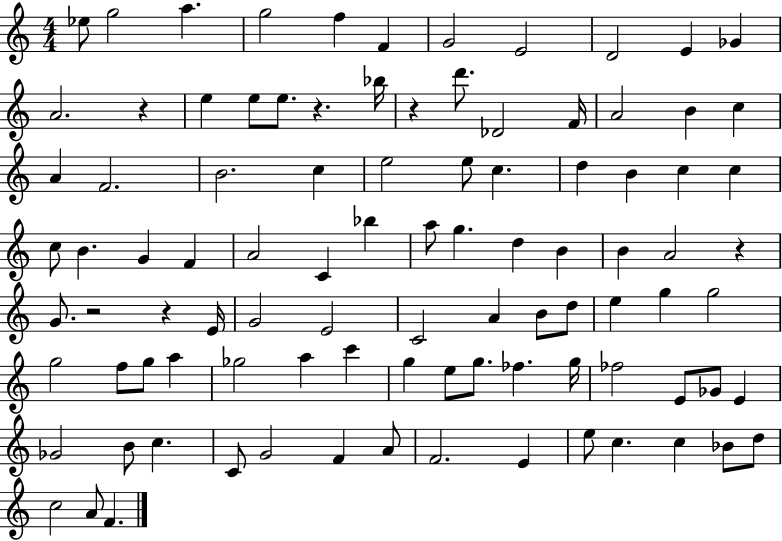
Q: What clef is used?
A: treble